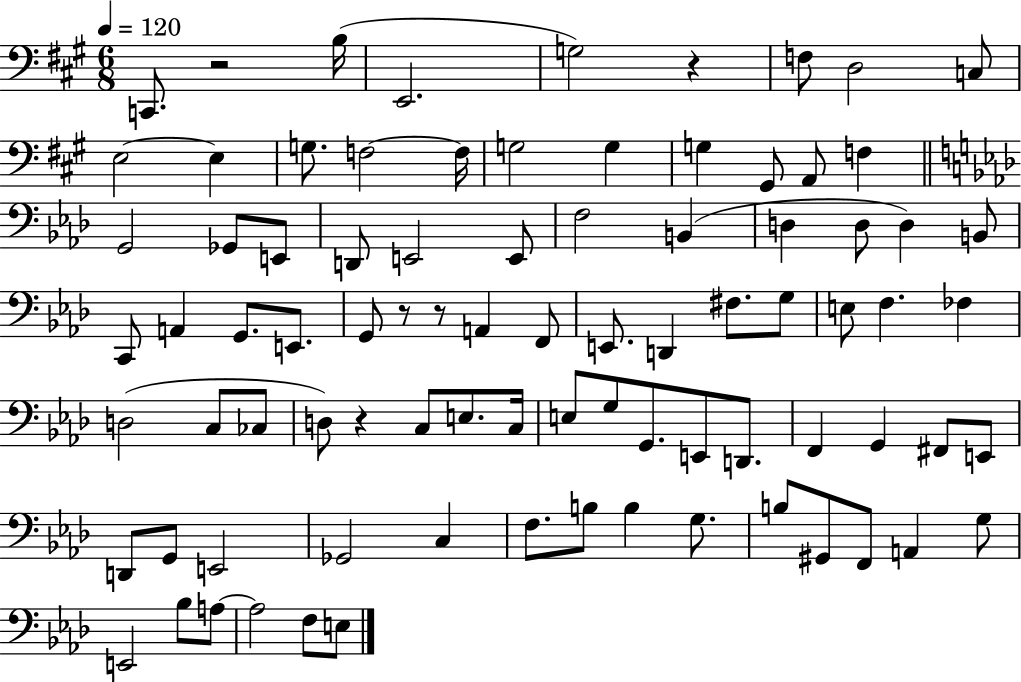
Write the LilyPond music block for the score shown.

{
  \clef bass
  \numericTimeSignature
  \time 6/8
  \key a \major
  \tempo 4 = 120
  c,8. r2 b16( | e,2. | g2) r4 | f8 d2 c8 | \break e2~ e4 | g8. f2~ f16 | g2 g4 | g4 gis,8 a,8 f4 | \break \bar "||" \break \key aes \major g,2 ges,8 e,8 | d,8 e,2 e,8 | f2 b,4( | d4 d8 d4) b,8 | \break c,8 a,4 g,8. e,8. | g,8 r8 r8 a,4 f,8 | e,8. d,4 fis8. g8 | e8 f4. fes4 | \break d2( c8 ces8 | d8) r4 c8 e8. c16 | e8 g8 g,8. e,8 d,8. | f,4 g,4 fis,8 e,8 | \break d,8 g,8 e,2 | ges,2 c4 | f8. b8 b4 g8. | b8 gis,8 f,8 a,4 g8 | \break e,2 bes8 a8~ | a2 f8 e8 | \bar "|."
}